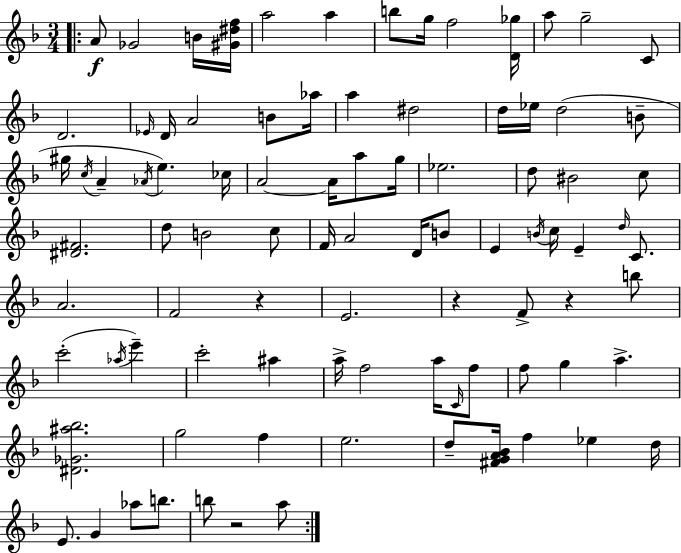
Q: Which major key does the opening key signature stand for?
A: F major